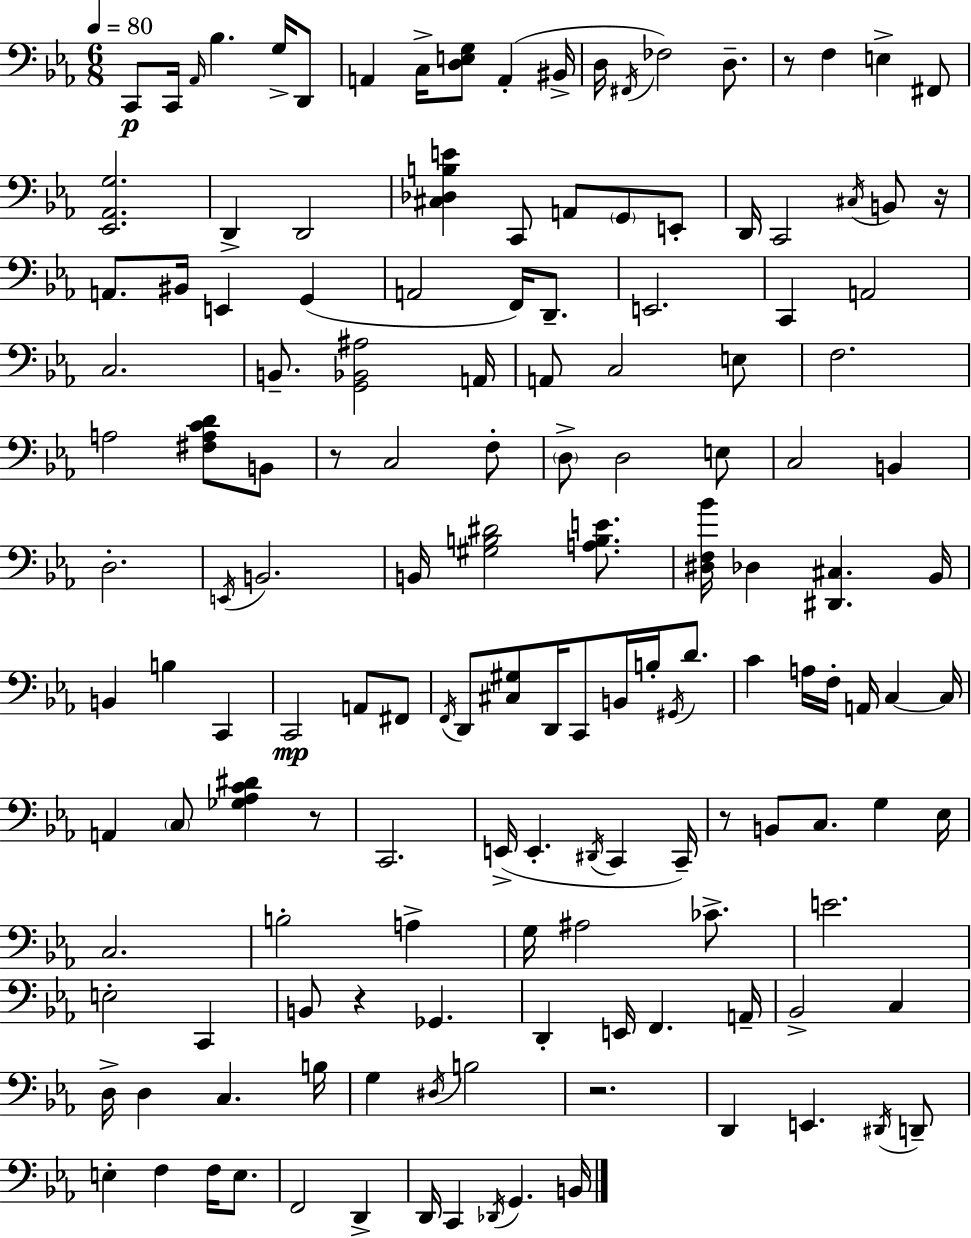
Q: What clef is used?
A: bass